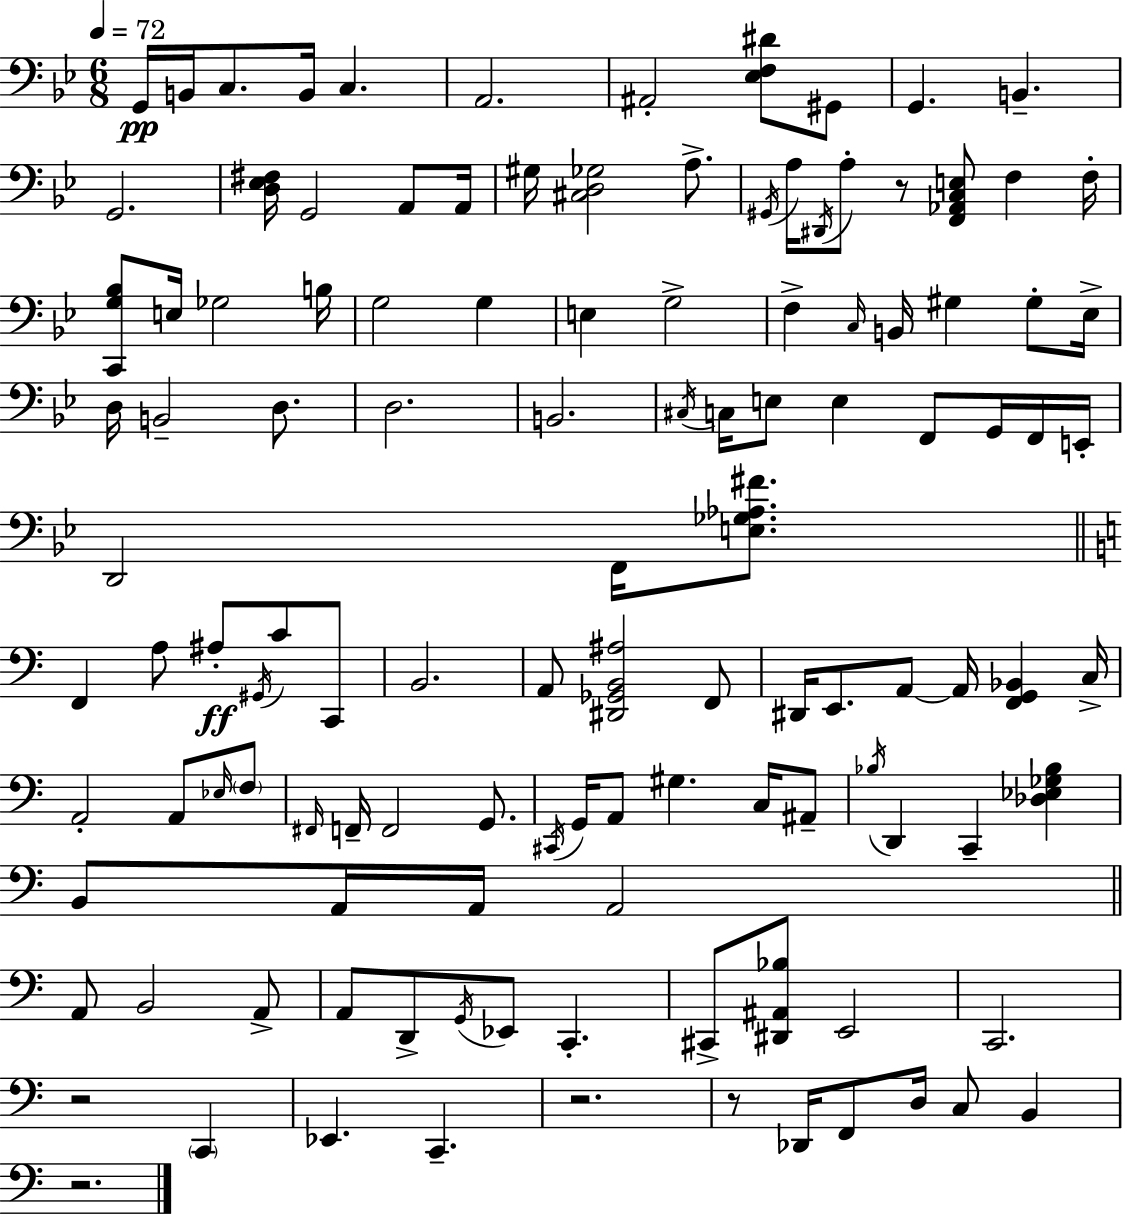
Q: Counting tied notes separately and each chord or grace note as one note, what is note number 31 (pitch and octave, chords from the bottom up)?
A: G3